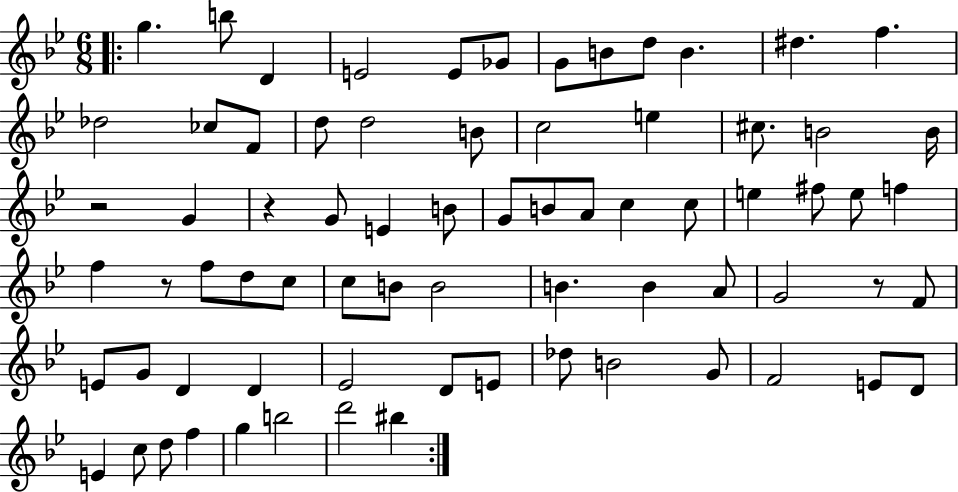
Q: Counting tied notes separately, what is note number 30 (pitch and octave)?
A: A4